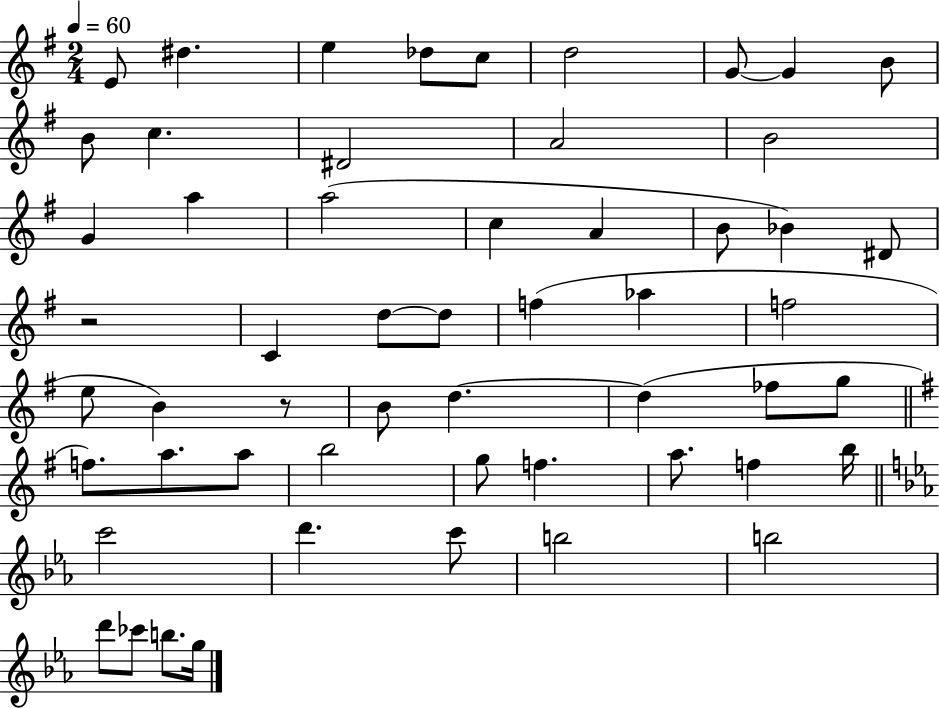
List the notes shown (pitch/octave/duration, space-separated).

E4/e D#5/q. E5/q Db5/e C5/e D5/h G4/e G4/q B4/e B4/e C5/q. D#4/h A4/h B4/h G4/q A5/q A5/h C5/q A4/q B4/e Bb4/q D#4/e R/h C4/q D5/e D5/e F5/q Ab5/q F5/h E5/e B4/q R/e B4/e D5/q. D5/q Fb5/e G5/e F5/e. A5/e. A5/e B5/h G5/e F5/q. A5/e. F5/q B5/s C6/h D6/q. C6/e B5/h B5/h D6/e Cb6/e B5/e. G5/s